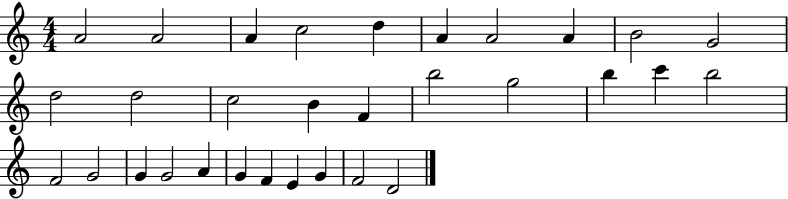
{
  \clef treble
  \numericTimeSignature
  \time 4/4
  \key c \major
  a'2 a'2 | a'4 c''2 d''4 | a'4 a'2 a'4 | b'2 g'2 | \break d''2 d''2 | c''2 b'4 f'4 | b''2 g''2 | b''4 c'''4 b''2 | \break f'2 g'2 | g'4 g'2 a'4 | g'4 f'4 e'4 g'4 | f'2 d'2 | \break \bar "|."
}